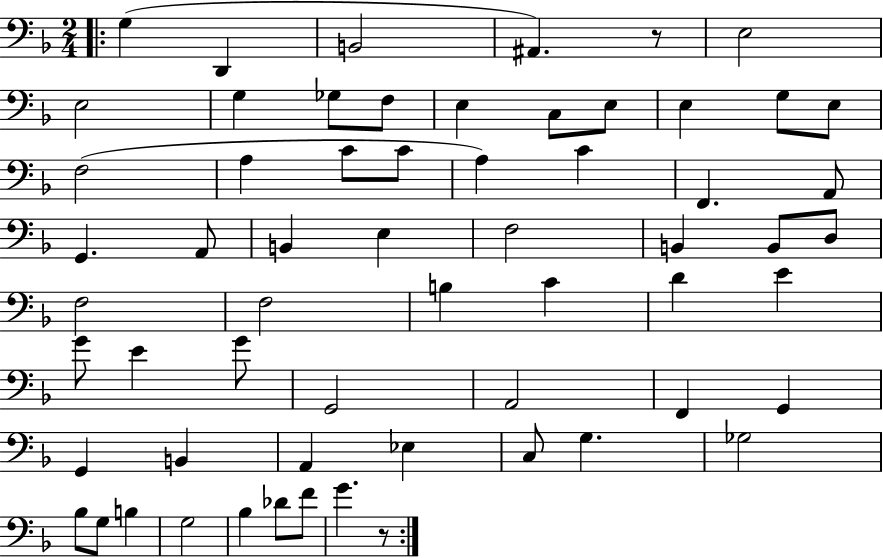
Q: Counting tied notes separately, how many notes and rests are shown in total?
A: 61